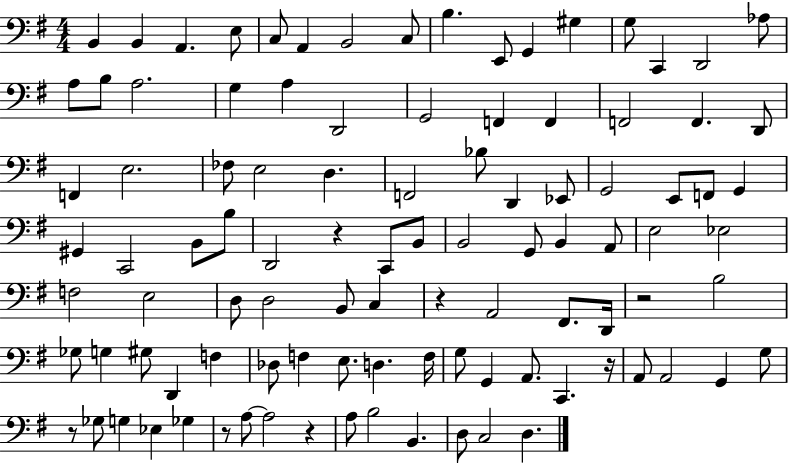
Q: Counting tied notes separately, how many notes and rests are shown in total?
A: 101